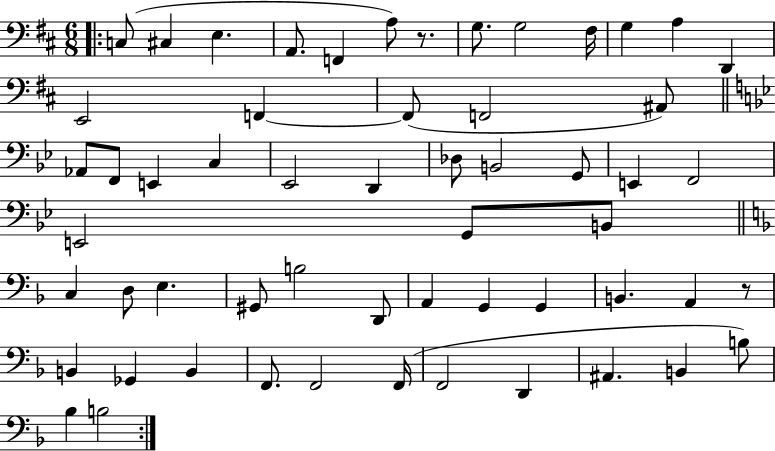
X:1
T:
M:6/8
L:1/8
K:D clef=bass
|: (=C, ^C,2 E,3 | A,,3/2 =F,,2 A,) z3/2 | G,3/2 G,4 F,/2 | G,2 A,2 D,,2 |
E,,4 =F,,2- | (=F,, =F,,4 ^A,,) ||
K:Gm clef=bass
_A,, F,, =E,,2 C,2 | E,,4 D,,2 | _D, =B,,4 G,, | =E,,2 F,,4 |
=E,,4 G,, =B,, ||
K:F clef=bass
C,2 D, E,3 | ^G,, =B,4 D,, | A,,2 G,,2 G,,2 | =B,,3 A,,2 z |
=B,,2 _G,,2 =B,,2 | F,,3/2 F,,4 (F,,/2 | F,,4 D,,2 | ^A,,3 =B,,2 =B,) |
B,2 =B,4 :|